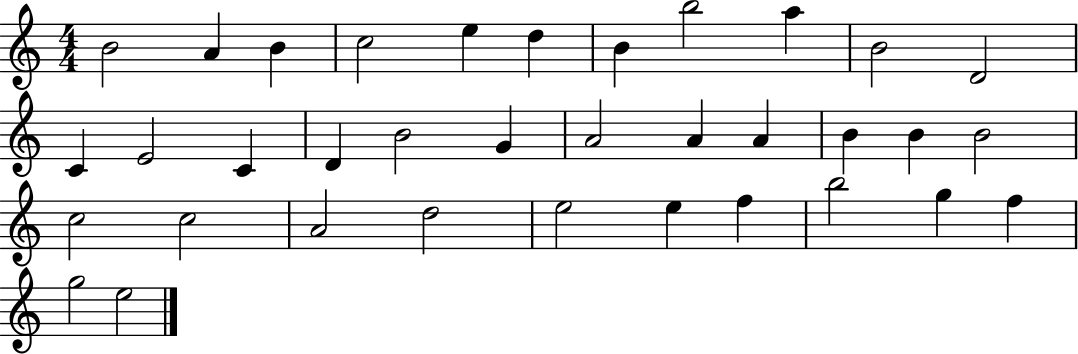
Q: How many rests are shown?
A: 0